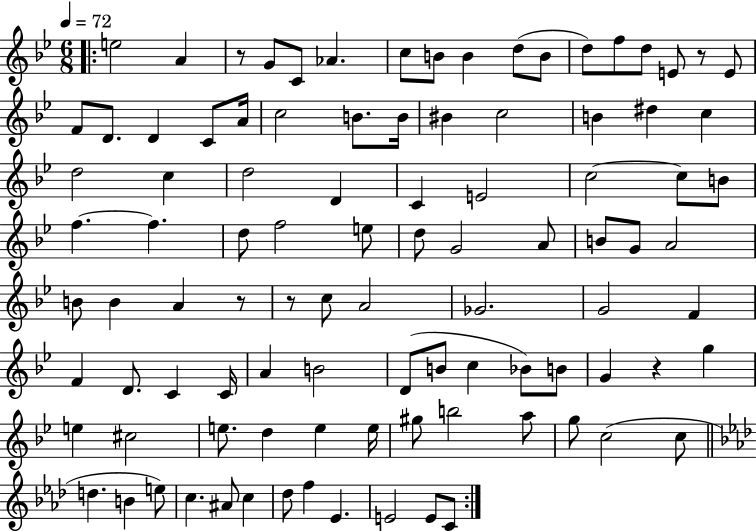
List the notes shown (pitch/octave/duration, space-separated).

E5/h A4/q R/e G4/e C4/e Ab4/q. C5/e B4/e B4/q D5/e B4/e D5/e F5/e D5/e E4/e R/e E4/e F4/e D4/e. D4/q C4/e A4/s C5/h B4/e. B4/s B#4/q C5/h B4/q D#5/q C5/q D5/h C5/q D5/h D4/q C4/q E4/h C5/h C5/e B4/e F5/q. F5/q. D5/e F5/h E5/e D5/e G4/h A4/e B4/e G4/e A4/h B4/e B4/q A4/q R/e R/e C5/e A4/h Gb4/h. G4/h F4/q F4/q D4/e. C4/q C4/s A4/q B4/h D4/e B4/e C5/q Bb4/e B4/e G4/q R/q G5/q E5/q C#5/h E5/e. D5/q E5/q E5/s G#5/e B5/h A5/e G5/e C5/h C5/e D5/q. B4/q E5/e C5/q. A#4/e C5/q Db5/e F5/q Eb4/q. E4/h E4/e C4/e